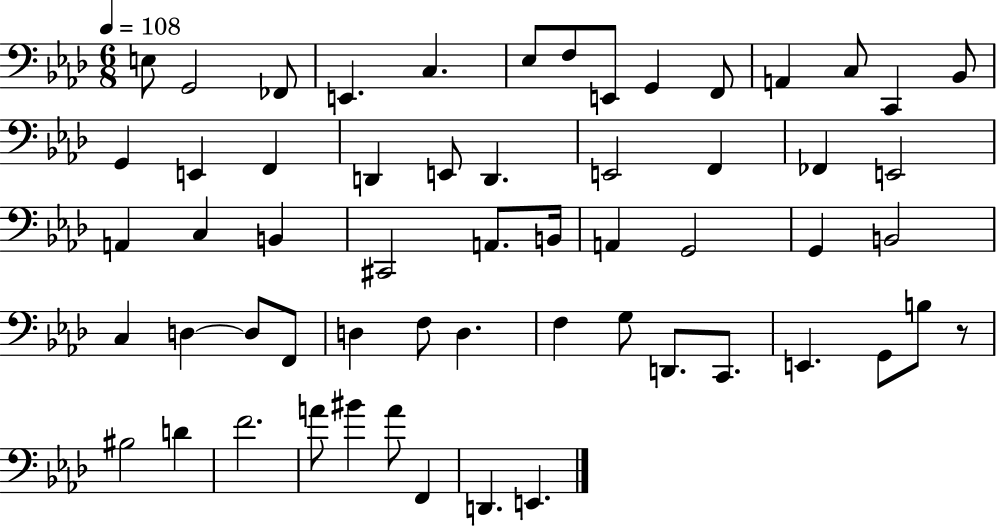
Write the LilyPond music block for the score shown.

{
  \clef bass
  \numericTimeSignature
  \time 6/8
  \key aes \major
  \tempo 4 = 108
  e8 g,2 fes,8 | e,4. c4. | ees8 f8 e,8 g,4 f,8 | a,4 c8 c,4 bes,8 | \break g,4 e,4 f,4 | d,4 e,8 d,4. | e,2 f,4 | fes,4 e,2 | \break a,4 c4 b,4 | cis,2 a,8. b,16 | a,4 g,2 | g,4 b,2 | \break c4 d4~ d8 f,8 | d4 f8 d4. | f4 g8 d,8. c,8. | e,4. g,8 b8 r8 | \break bis2 d'4 | f'2. | a'8 bis'4 a'8 f,4 | d,4. e,4. | \break \bar "|."
}